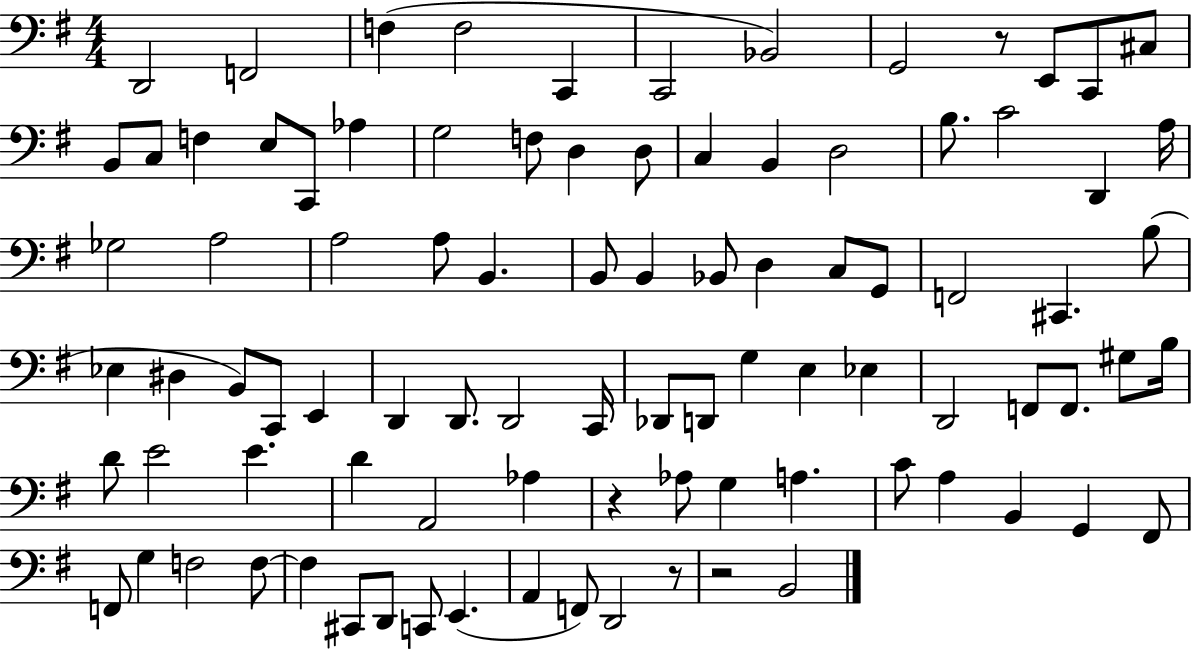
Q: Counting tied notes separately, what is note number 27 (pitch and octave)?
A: D2